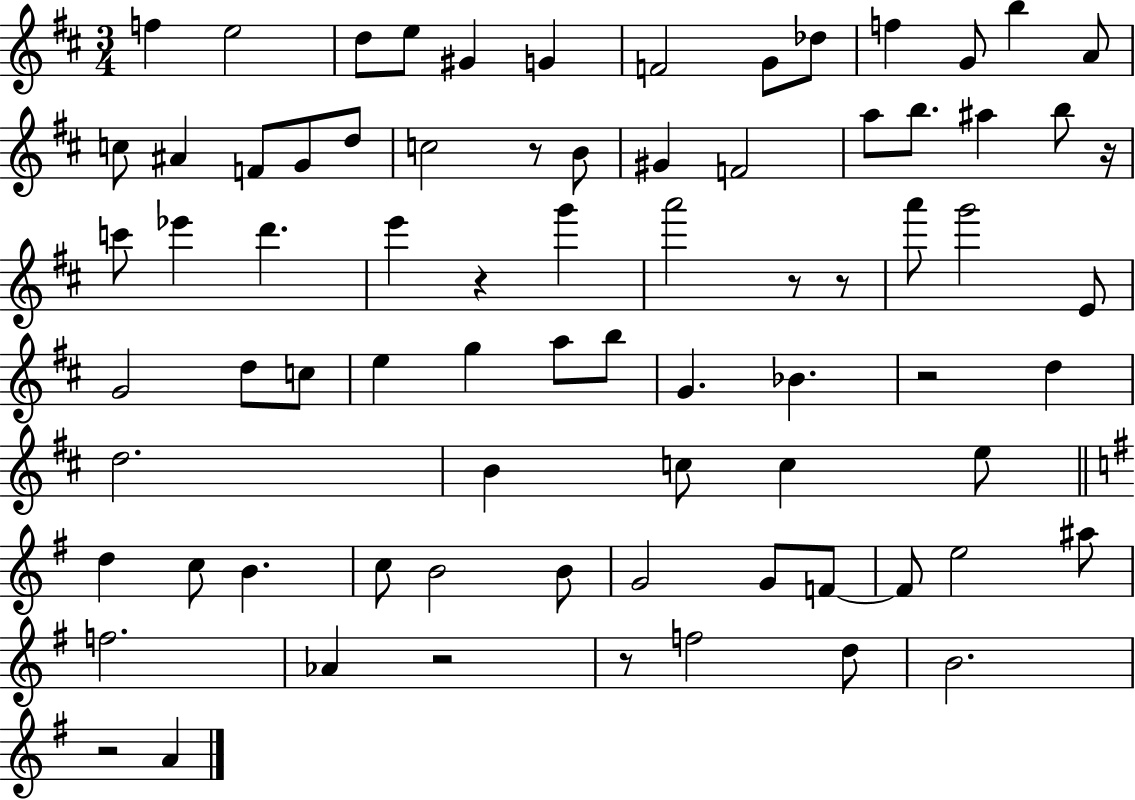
{
  \clef treble
  \numericTimeSignature
  \time 3/4
  \key d \major
  f''4 e''2 | d''8 e''8 gis'4 g'4 | f'2 g'8 des''8 | f''4 g'8 b''4 a'8 | \break c''8 ais'4 f'8 g'8 d''8 | c''2 r8 b'8 | gis'4 f'2 | a''8 b''8. ais''4 b''8 r16 | \break c'''8 ees'''4 d'''4. | e'''4 r4 g'''4 | a'''2 r8 r8 | a'''8 g'''2 e'8 | \break g'2 d''8 c''8 | e''4 g''4 a''8 b''8 | g'4. bes'4. | r2 d''4 | \break d''2. | b'4 c''8 c''4 e''8 | \bar "||" \break \key g \major d''4 c''8 b'4. | c''8 b'2 b'8 | g'2 g'8 f'8~ | f'8 e''2 ais''8 | \break f''2. | aes'4 r2 | r8 f''2 d''8 | b'2. | \break r2 a'4 | \bar "|."
}